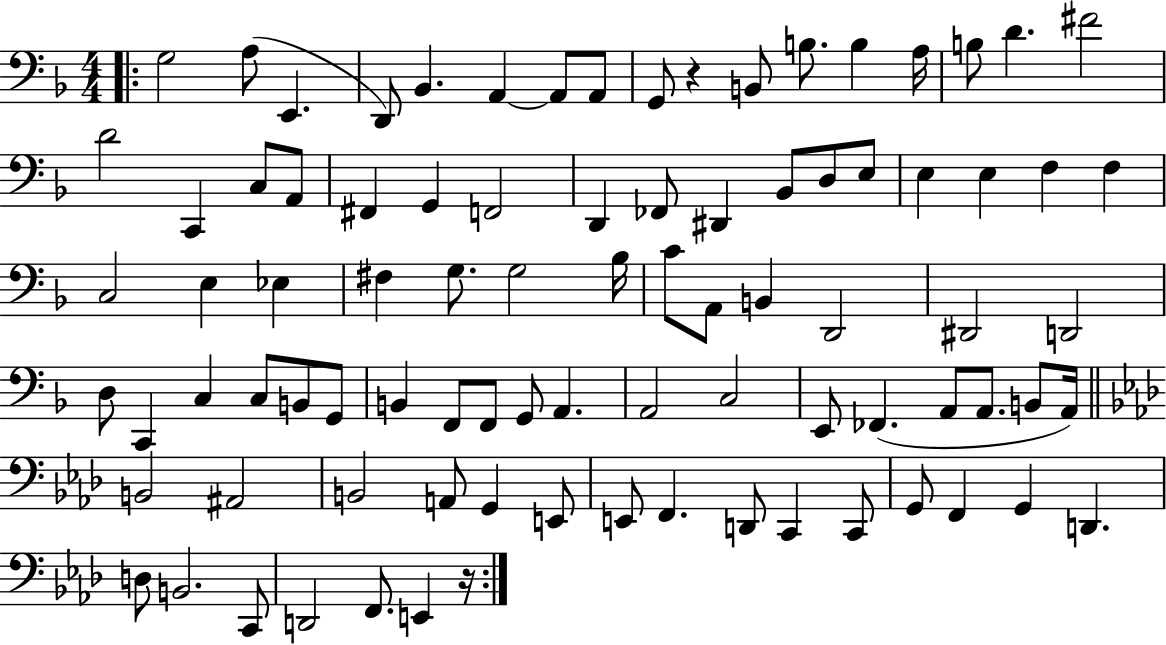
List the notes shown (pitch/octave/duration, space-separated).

G3/h A3/e E2/q. D2/e Bb2/q. A2/q A2/e A2/e G2/e R/q B2/e B3/e. B3/q A3/s B3/e D4/q. F#4/h D4/h C2/q C3/e A2/e F#2/q G2/q F2/h D2/q Fb2/e D#2/q Bb2/e D3/e E3/e E3/q E3/q F3/q F3/q C3/h E3/q Eb3/q F#3/q G3/e. G3/h Bb3/s C4/e A2/e B2/q D2/h D#2/h D2/h D3/e C2/q C3/q C3/e B2/e G2/e B2/q F2/e F2/e G2/e A2/q. A2/h C3/h E2/e Fb2/q. A2/e A2/e. B2/e A2/s B2/h A#2/h B2/h A2/e G2/q E2/e E2/e F2/q. D2/e C2/q C2/e G2/e F2/q G2/q D2/q. D3/e B2/h. C2/e D2/h F2/e. E2/q R/s